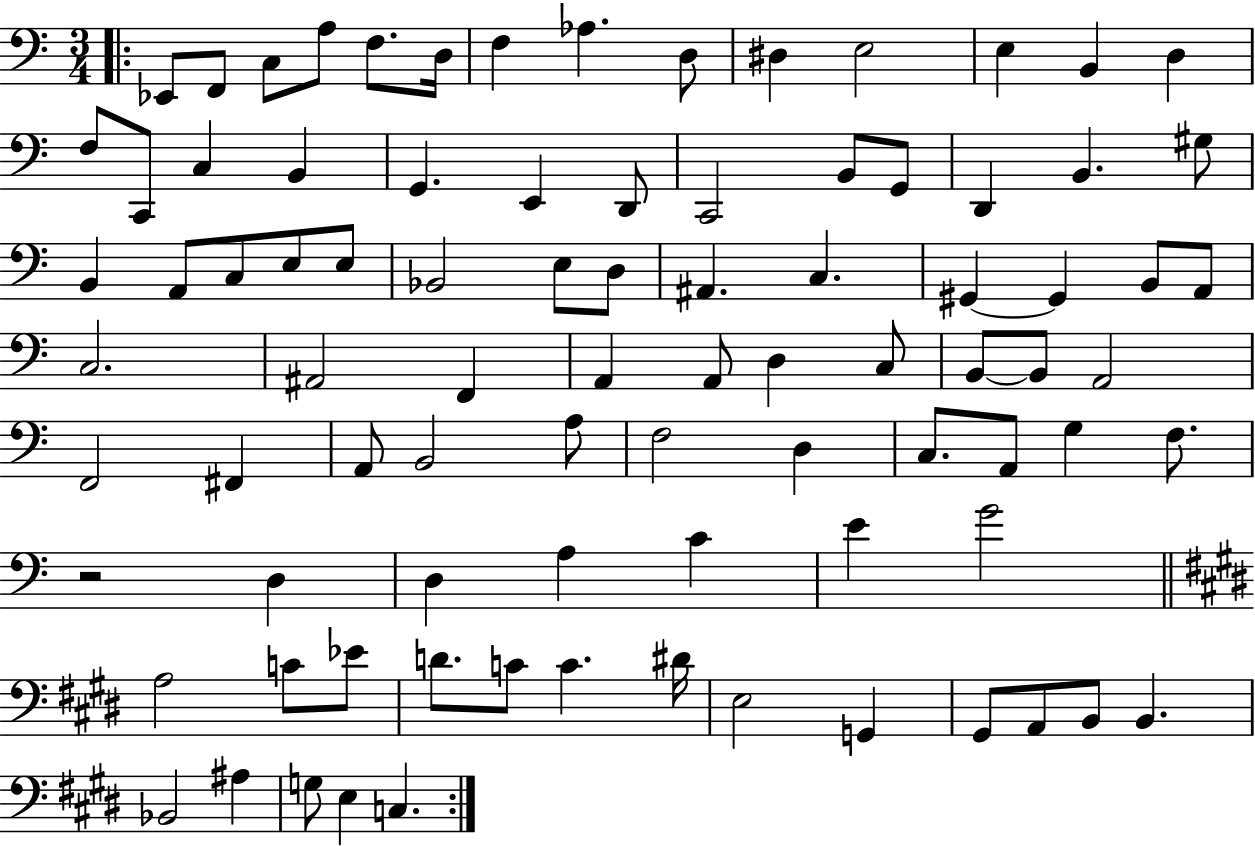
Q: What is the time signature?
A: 3/4